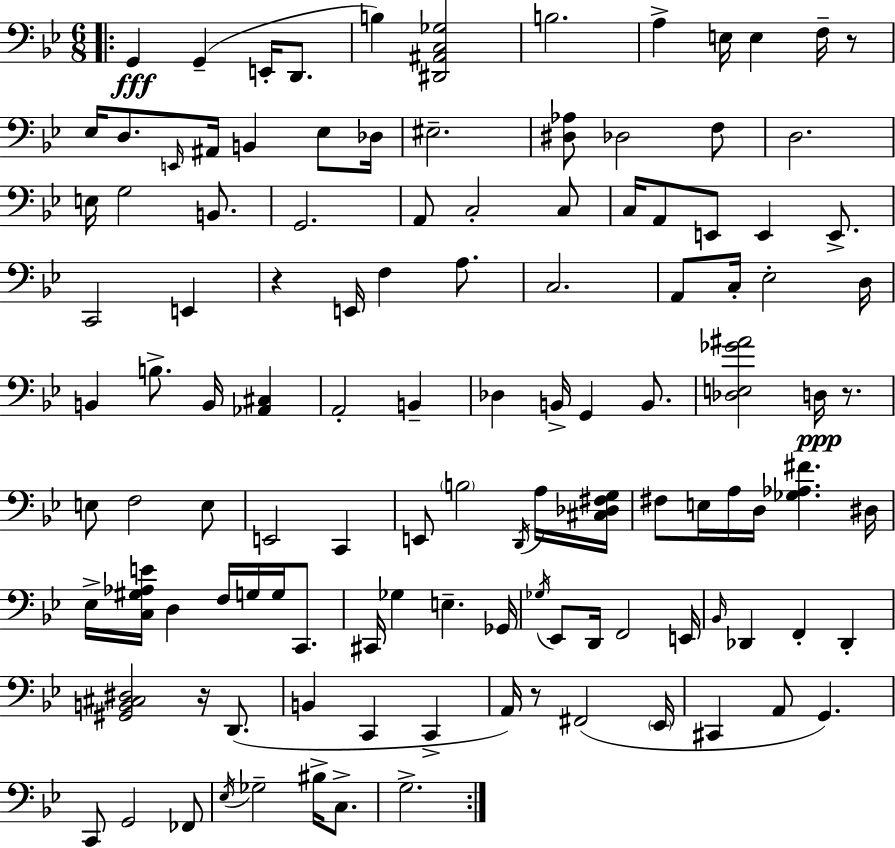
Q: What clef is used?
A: bass